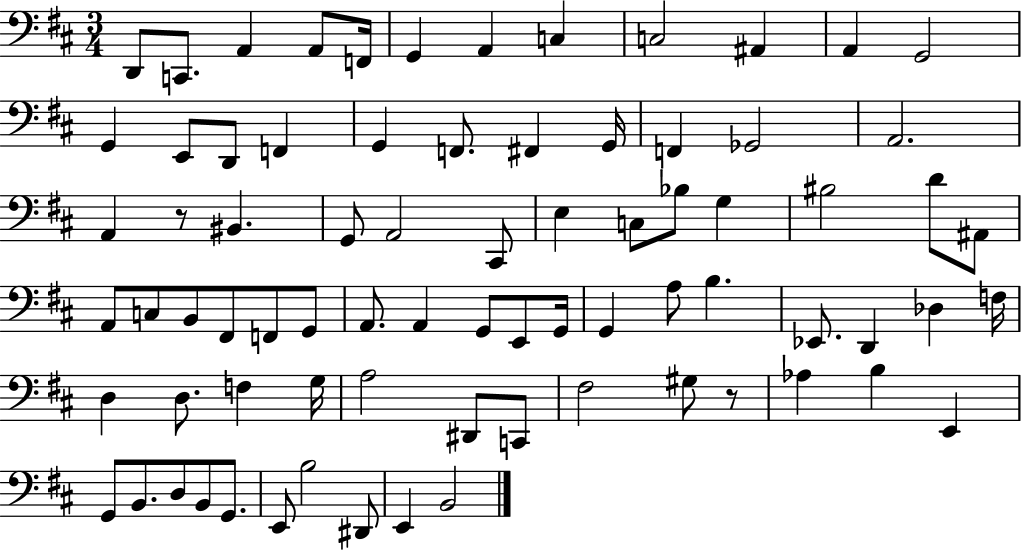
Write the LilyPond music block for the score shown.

{
  \clef bass
  \numericTimeSignature
  \time 3/4
  \key d \major
  d,8 c,8. a,4 a,8 f,16 | g,4 a,4 c4 | c2 ais,4 | a,4 g,2 | \break g,4 e,8 d,8 f,4 | g,4 f,8. fis,4 g,16 | f,4 ges,2 | a,2. | \break a,4 r8 bis,4. | g,8 a,2 cis,8 | e4 c8 bes8 g4 | bis2 d'8 ais,8 | \break a,8 c8 b,8 fis,8 f,8 g,8 | a,8. a,4 g,8 e,8 g,16 | g,4 a8 b4. | ees,8. d,4 des4 f16 | \break d4 d8. f4 g16 | a2 dis,8 c,8 | fis2 gis8 r8 | aes4 b4 e,4 | \break g,8 b,8. d8 b,8 g,8. | e,8 b2 dis,8 | e,4 b,2 | \bar "|."
}